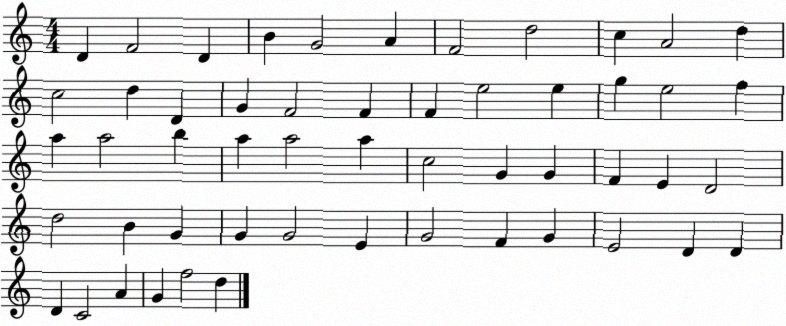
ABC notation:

X:1
T:
M:4/4
L:1/8
K:C
D2 F4 D2 | B2 G4 A2 | F4 d4 | c2 A4 d2 |
c4 d2 D2 | G2 F4 F2 | F2 e4 e2 | g2 e4 f2 |
a2 a4 b2 | a2 a4 a2 | c4 G2 G2 | F2 E2 D4 |
d4 B2 G2 | G2 G4 E2 | G4 F2 G2 | E4 D2 D2 |
D2 C4 A2 | G2 f4 d2 |]